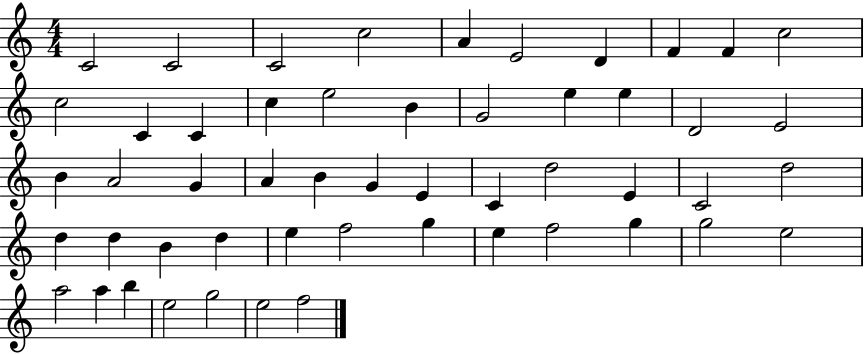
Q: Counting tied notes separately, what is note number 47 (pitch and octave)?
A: A5